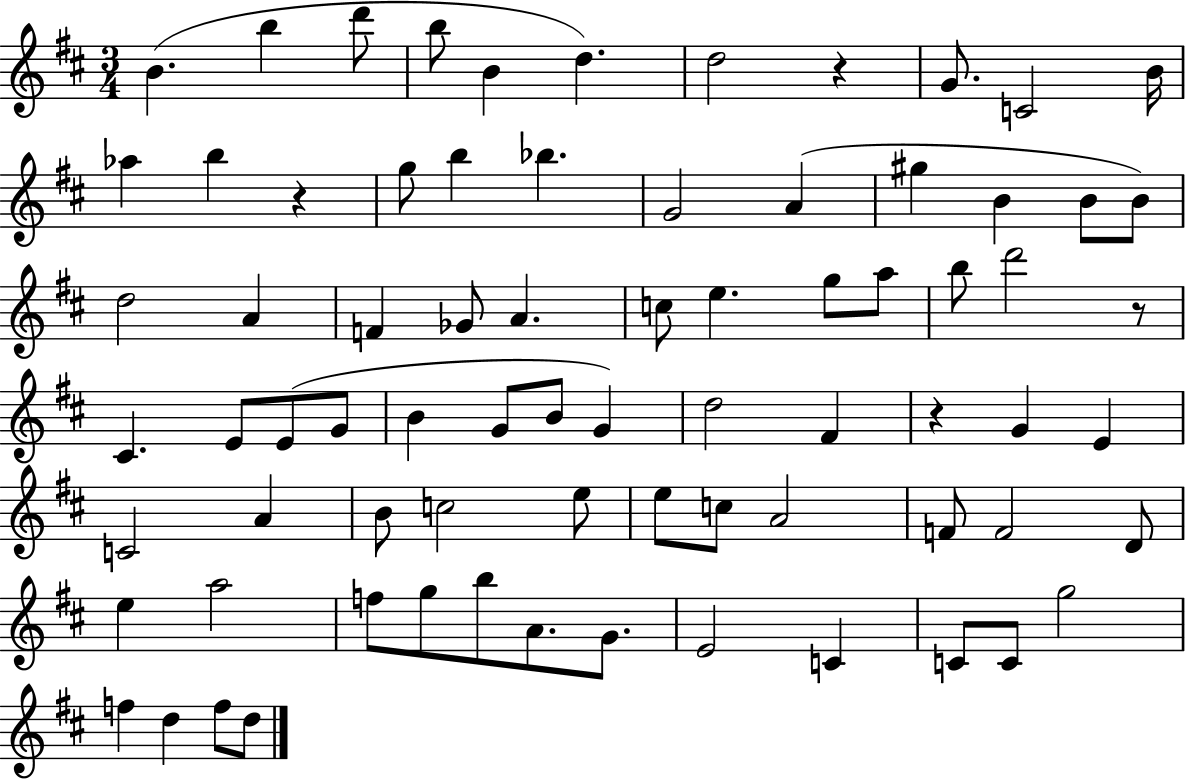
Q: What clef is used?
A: treble